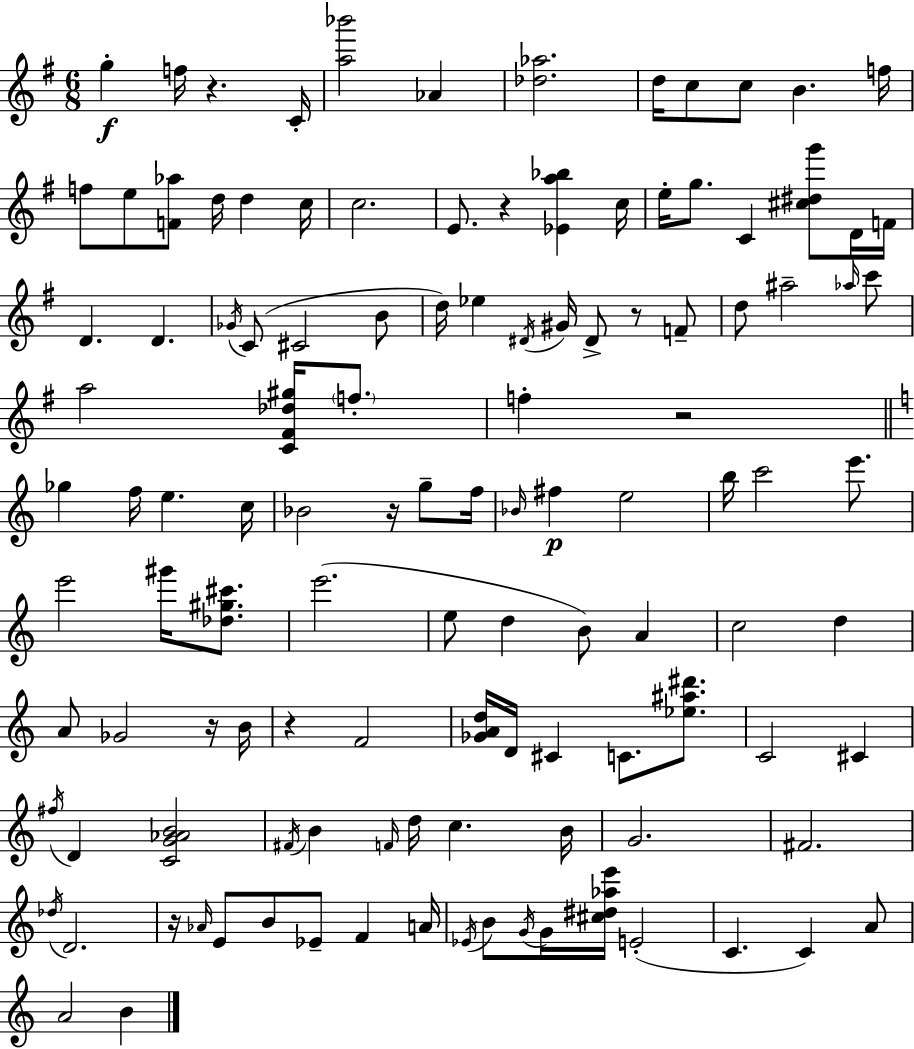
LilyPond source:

{
  \clef treble
  \numericTimeSignature
  \time 6/8
  \key e \minor
  g''4-.\f f''16 r4. c'16-. | <a'' bes'''>2 aes'4 | <des'' aes''>2. | d''16 c''8 c''8 b'4. f''16 | \break f''8 e''8 <f' aes''>8 d''16 d''4 c''16 | c''2. | e'8. r4 <ees' a'' bes''>4 c''16 | e''16-. g''8. c'4 <cis'' dis'' g'''>8 d'16 f'16 | \break d'4. d'4. | \acciaccatura { ges'16 } c'8( cis'2 b'8 | d''16) ees''4 \acciaccatura { dis'16 } gis'16 dis'8-> r8 f'8-- | d''8 ais''2-- \grace { aes''16 } c'''8 | \break a''2 <c' fis' des'' gis''>16 \parenthesize f''8.-. | f''4-. r2 | \bar "||" \break \key a \minor ges''4 f''16 e''4. c''16 | bes'2 r16 g''8-- f''16 | \grace { bes'16 }\p fis''4 e''2 | b''16 c'''2 e'''8. | \break e'''2 gis'''16 <des'' gis'' cis'''>8. | e'''2.( | e''8 d''4 b'8) a'4 | c''2 d''4 | \break a'8 ges'2 r16 b'16 | r4 f'2 | <ges' a' d''>16 d'16 cis'4 c'8. <ees'' ais'' dis'''>8. | c'2 cis'4 | \break \acciaccatura { fis''16 } d'4 <c' g' aes' b'>2 | \acciaccatura { fis'16 } b'4 \grace { f'16 } d''16 c''4. b'16 | g'2. | fis'2. | \break \acciaccatura { des''16 } d'2. | r16 \grace { aes'16 } e'8 b'8 ees'8-- f'4 a'16 | \acciaccatura { ees'16 } b'8 \acciaccatura { g'16 } g'16 <cis'' dis'' aes'' e'''>16 e'2-.( | c'4. c'4) a'8 | \break a'2 b'4 | \bar "|."
}